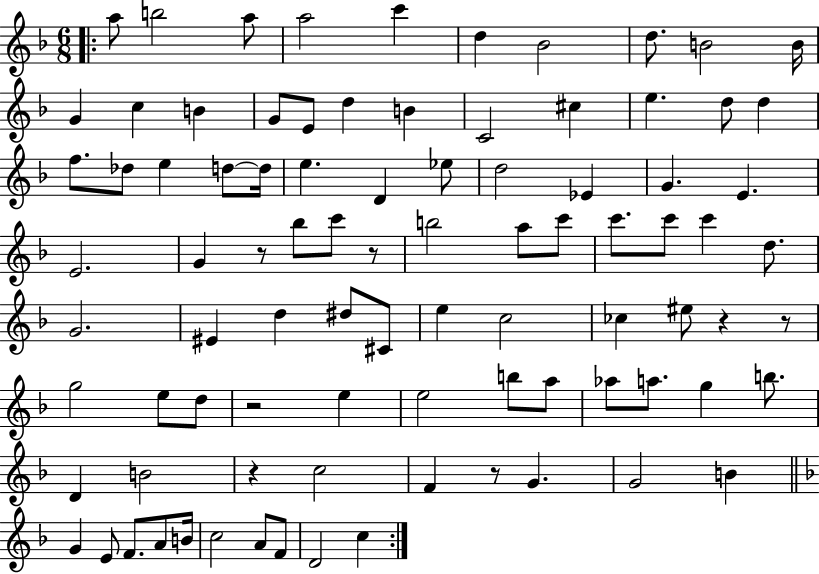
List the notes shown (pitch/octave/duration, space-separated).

A5/e B5/h A5/e A5/h C6/q D5/q Bb4/h D5/e. B4/h B4/s G4/q C5/q B4/q G4/e E4/e D5/q B4/q C4/h C#5/q E5/q. D5/e D5/q F5/e. Db5/e E5/q D5/e D5/s E5/q. D4/q Eb5/e D5/h Eb4/q G4/q. E4/q. E4/h. G4/q R/e Bb5/e C6/e R/e B5/h A5/e C6/e C6/e. C6/e C6/q D5/e. G4/h. E#4/q D5/q D#5/e C#4/e E5/q C5/h Cb5/q E#5/e R/q R/e G5/h E5/e D5/e R/h E5/q E5/h B5/e A5/e Ab5/e A5/e. G5/q B5/e. D4/q B4/h R/q C5/h F4/q R/e G4/q. G4/h B4/q G4/q E4/e F4/e. A4/e B4/s C5/h A4/e F4/e D4/h C5/q